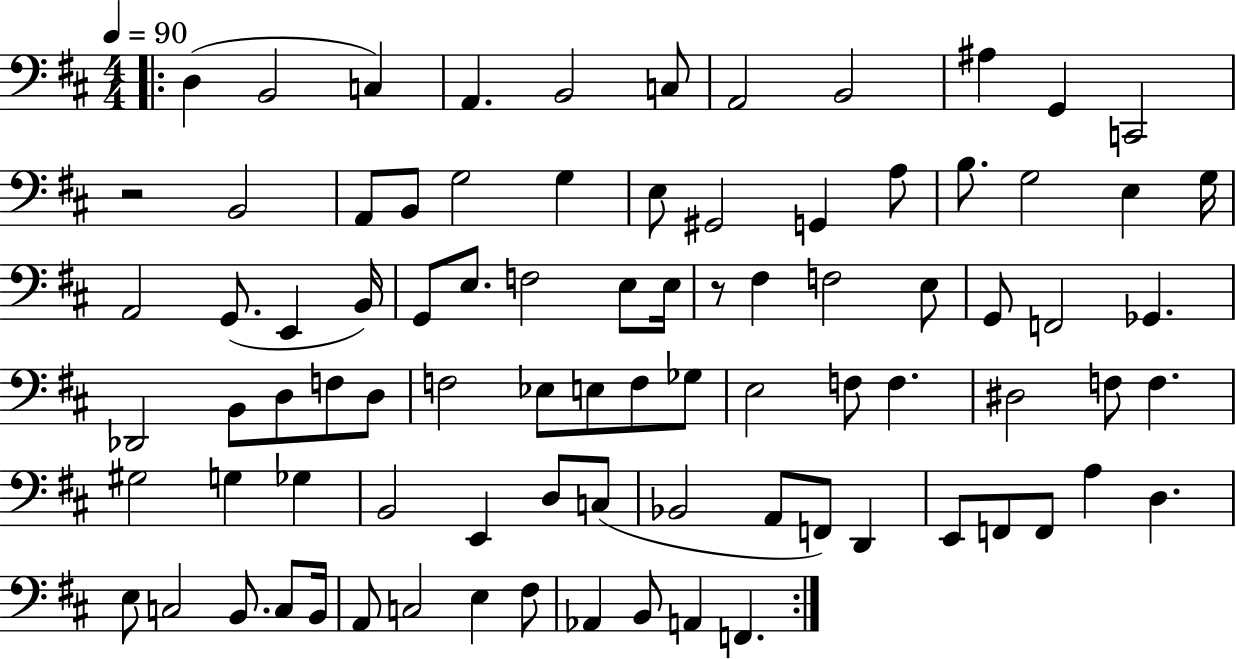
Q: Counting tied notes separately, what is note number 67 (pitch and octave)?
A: E2